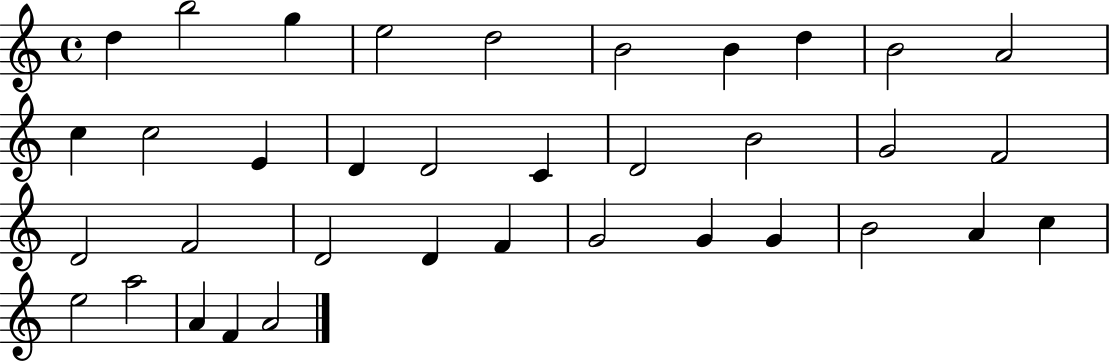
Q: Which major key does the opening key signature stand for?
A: C major